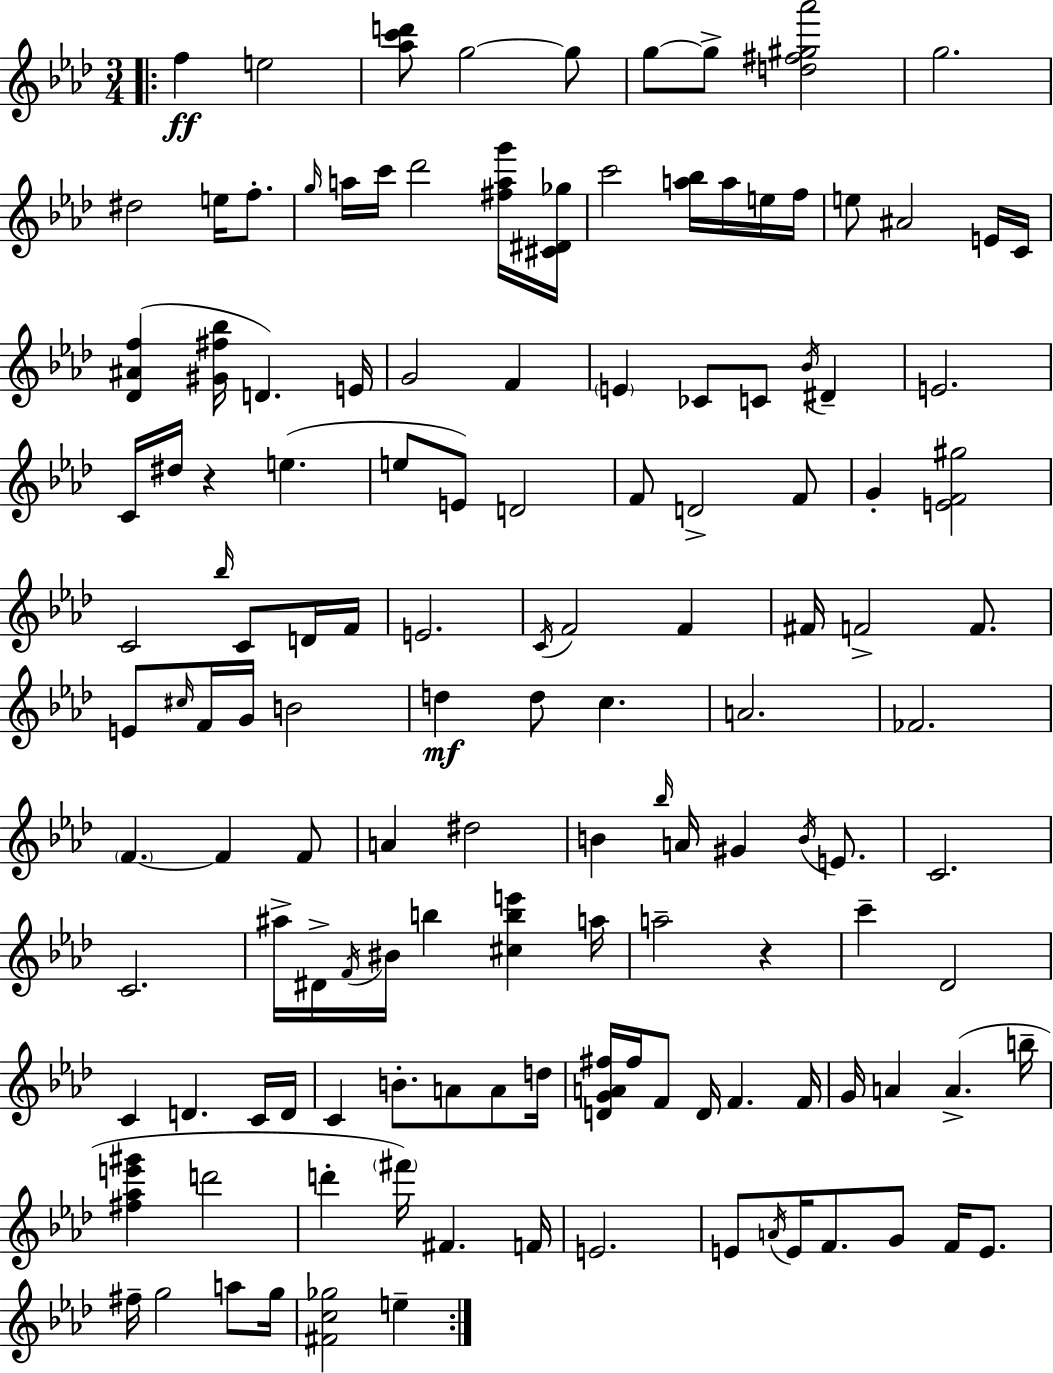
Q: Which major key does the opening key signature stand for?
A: Ab major